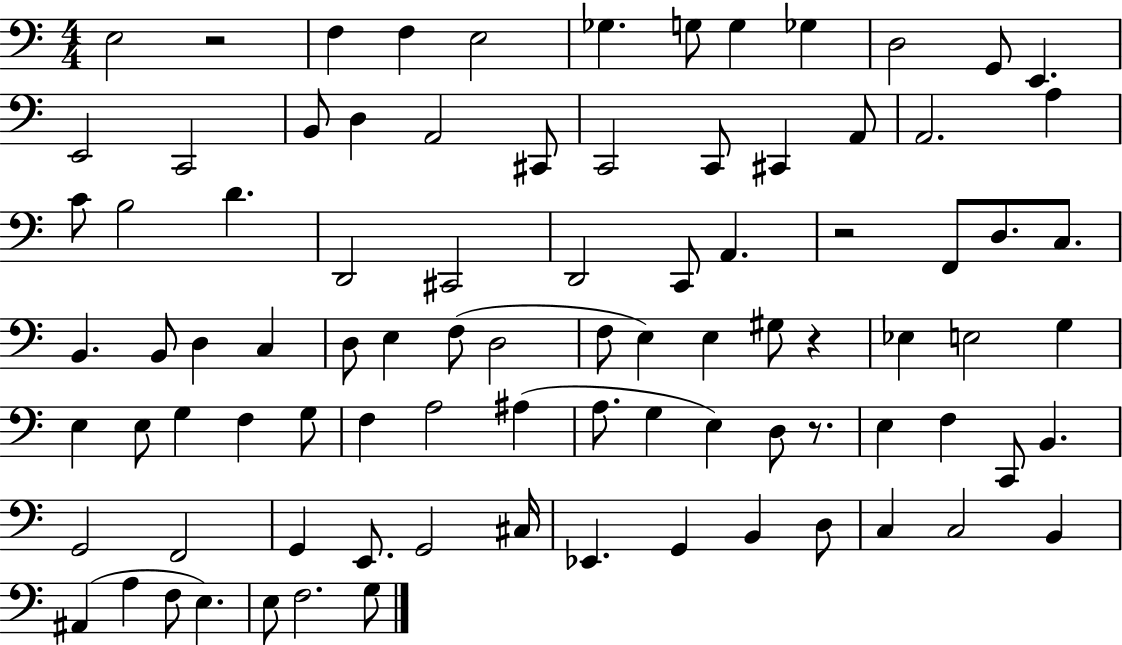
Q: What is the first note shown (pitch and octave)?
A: E3